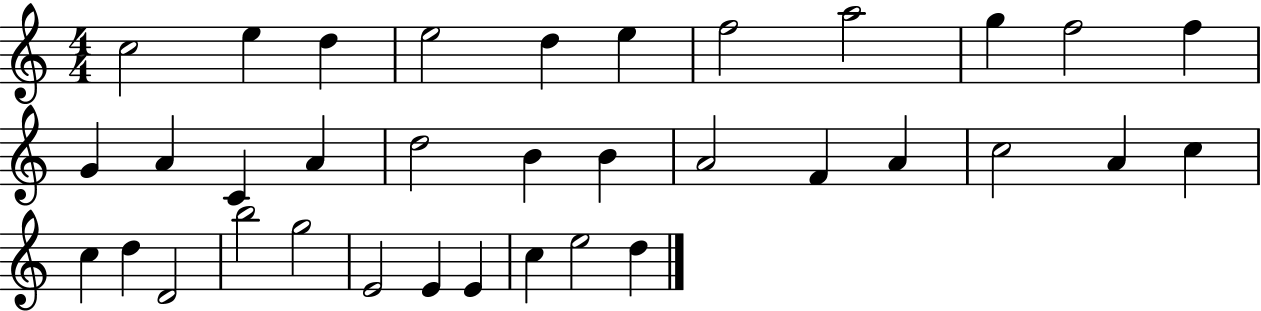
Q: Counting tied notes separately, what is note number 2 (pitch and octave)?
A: E5